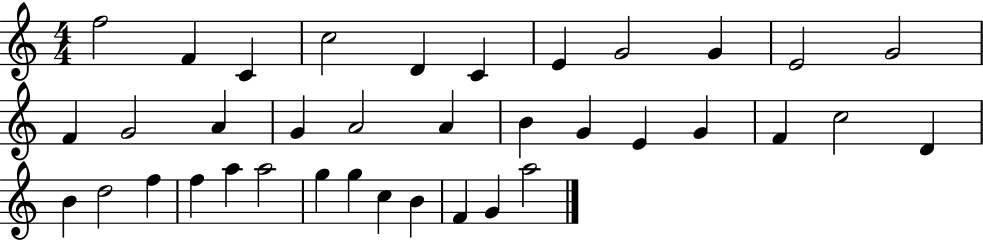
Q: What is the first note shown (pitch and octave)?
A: F5